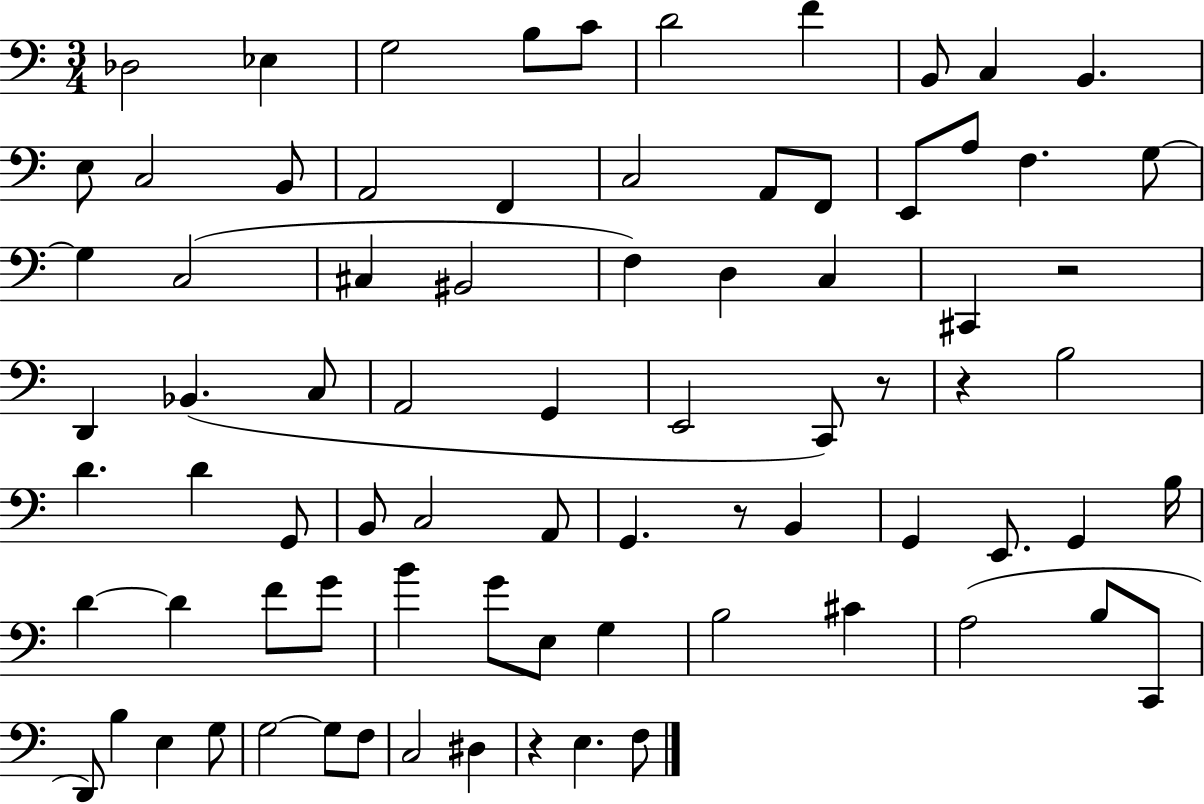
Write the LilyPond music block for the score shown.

{
  \clef bass
  \numericTimeSignature
  \time 3/4
  \key c \major
  des2 ees4 | g2 b8 c'8 | d'2 f'4 | b,8 c4 b,4. | \break e8 c2 b,8 | a,2 f,4 | c2 a,8 f,8 | e,8 a8 f4. g8~ | \break g4 c2( | cis4 bis,2 | f4) d4 c4 | cis,4 r2 | \break d,4 bes,4.( c8 | a,2 g,4 | e,2 c,8) r8 | r4 b2 | \break d'4. d'4 g,8 | b,8 c2 a,8 | g,4. r8 b,4 | g,4 e,8. g,4 b16 | \break d'4~ d'4 f'8 g'8 | b'4 g'8 e8 g4 | b2 cis'4 | a2( b8 c,8 | \break d,8) b4 e4 g8 | g2~ g8 f8 | c2 dis4 | r4 e4. f8 | \break \bar "|."
}